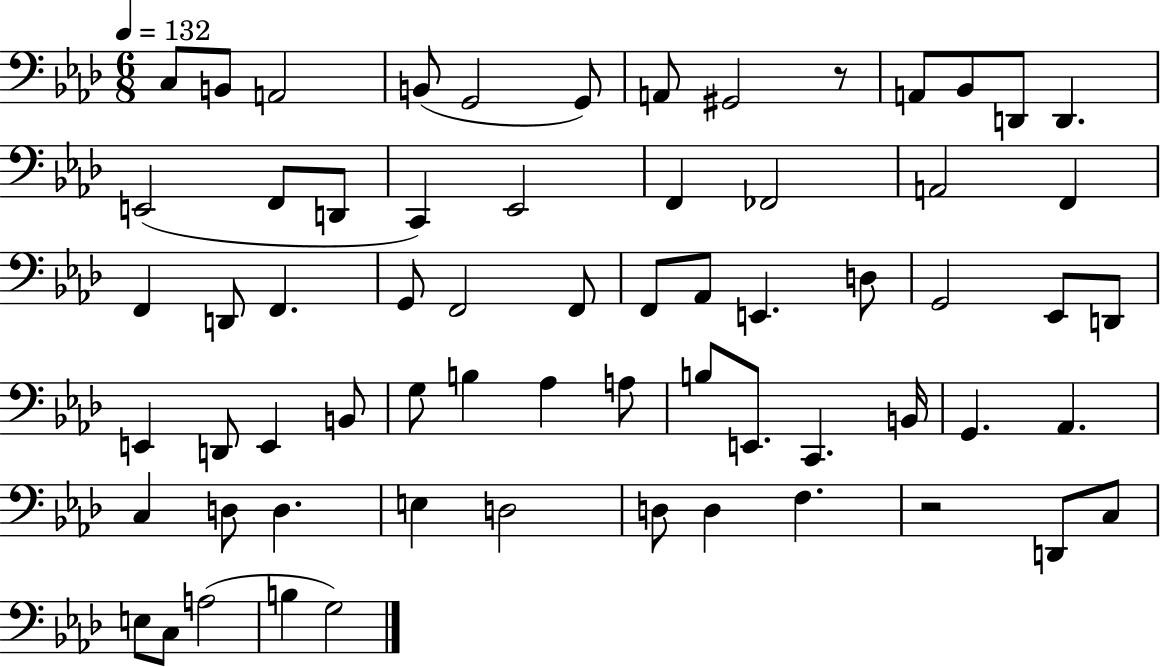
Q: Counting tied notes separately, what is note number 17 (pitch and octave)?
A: Eb2